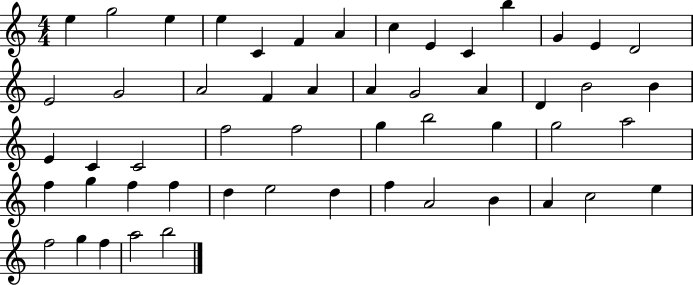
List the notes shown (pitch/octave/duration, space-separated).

E5/q G5/h E5/q E5/q C4/q F4/q A4/q C5/q E4/q C4/q B5/q G4/q E4/q D4/h E4/h G4/h A4/h F4/q A4/q A4/q G4/h A4/q D4/q B4/h B4/q E4/q C4/q C4/h F5/h F5/h G5/q B5/h G5/q G5/h A5/h F5/q G5/q F5/q F5/q D5/q E5/h D5/q F5/q A4/h B4/q A4/q C5/h E5/q F5/h G5/q F5/q A5/h B5/h